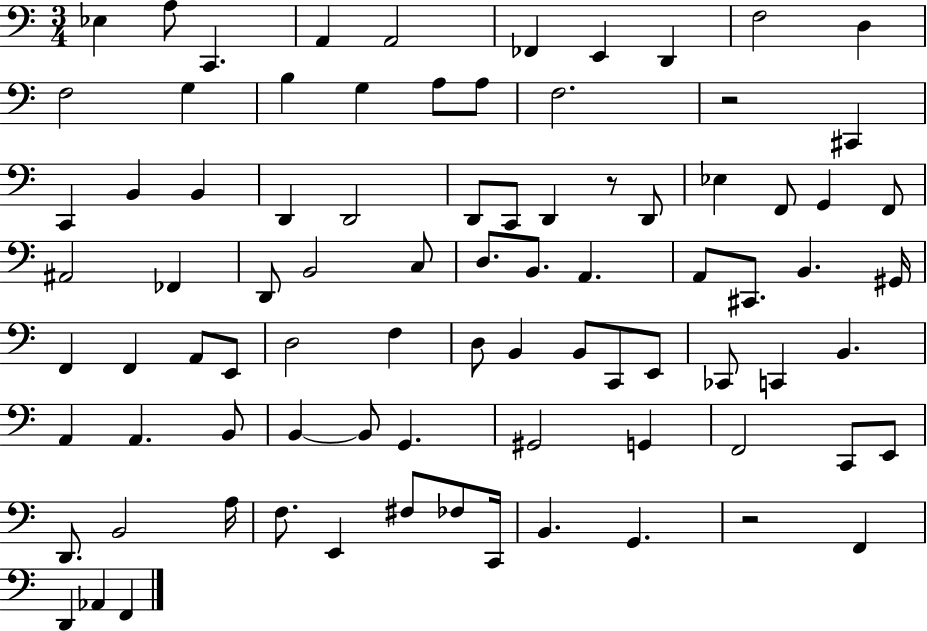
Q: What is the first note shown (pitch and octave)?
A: Eb3